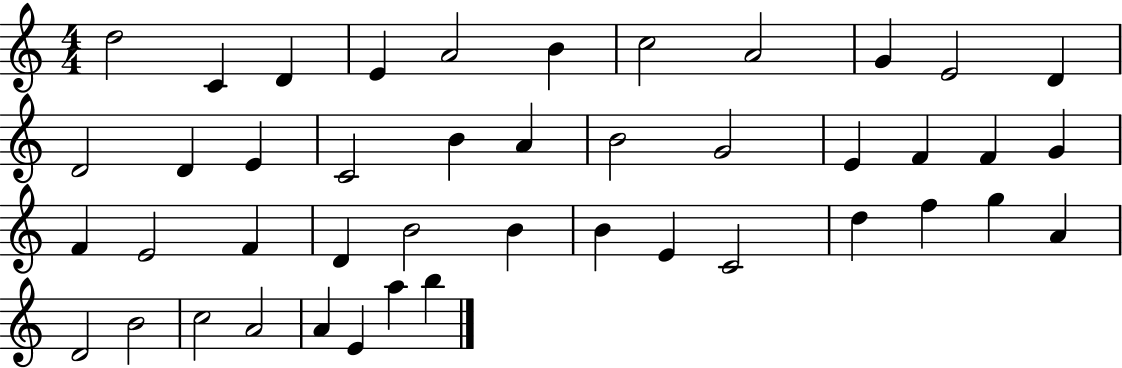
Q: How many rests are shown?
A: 0